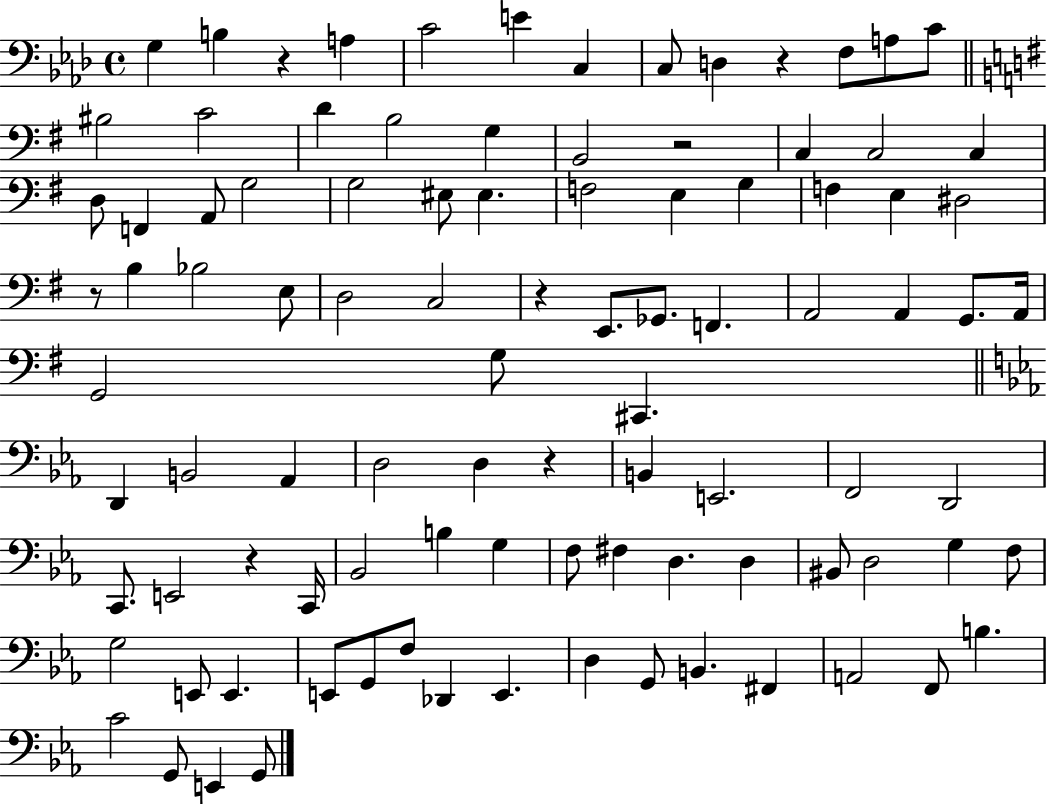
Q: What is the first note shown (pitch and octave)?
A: G3